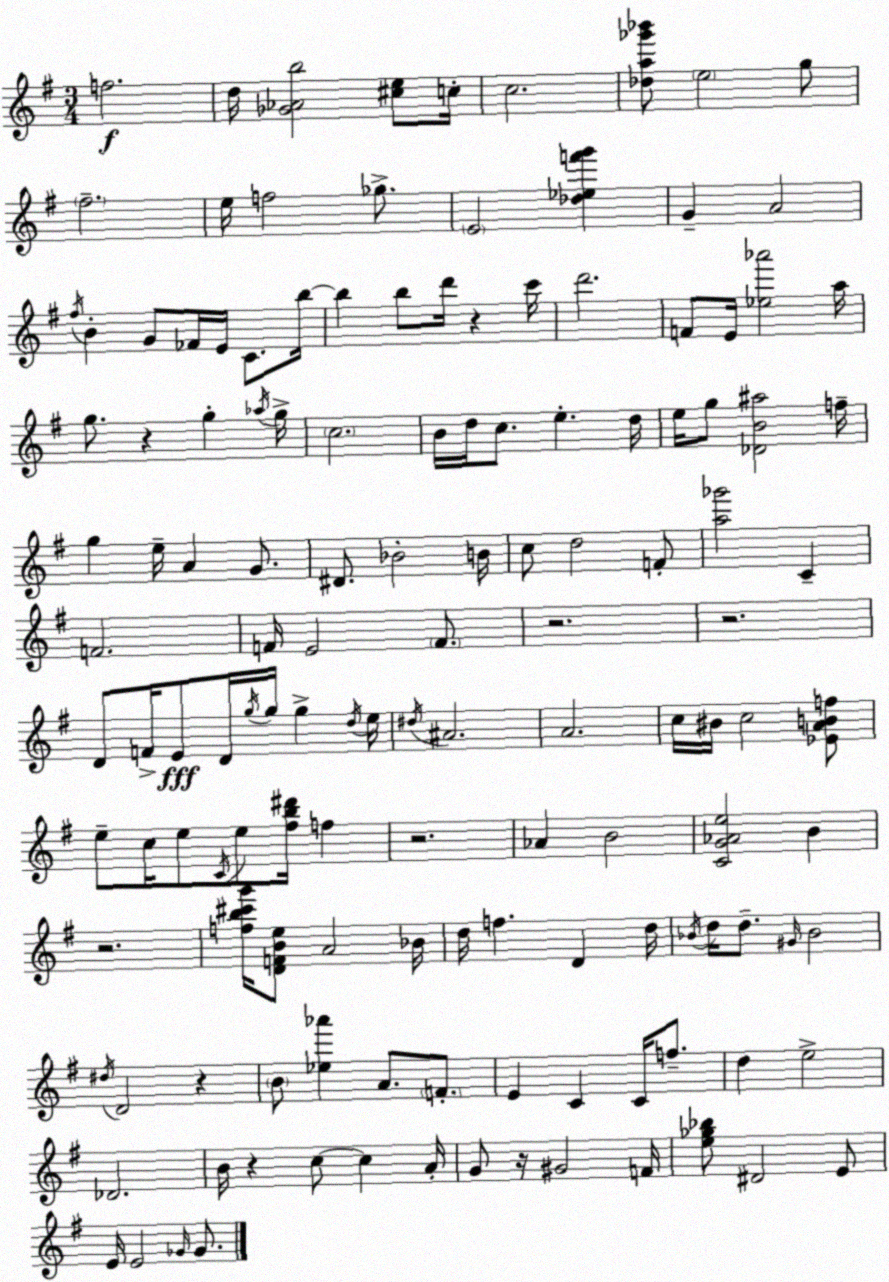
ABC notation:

X:1
T:
M:3/4
L:1/8
K:Em
!f!=f6 | d/2 [_G_Ab]4 [^ce] .=c/2 | c6 | [_da_g'_b'] e4 =g |
!tenuto!f6 | e/2 =f4 !accent!_g3/2 | E4 [_d_e=f'g']2 | !tenuto!G2 A4 |
{/f/2} .B2 G _F/2 E/2 C3/2 b/2- | b2 b d'/2 z2 c'/2 | d'6 | =F E/2 [_e_a']4 =a/2 |
g3/2 z2 .g2 {/_a/2} !accent!g/2 | c6 | B/2 d/2 c3/2 .e3 d/2 | e/2 g [_DB^a]4 !tenuto!=f/2 |
g2 !tenuto!e/2 A2 G3/2 | ^D3/2 ._B4 =B/2 | c d4 .=F | [a_g']4 !tenuto!C2 |
=F6 | =F/2 E4 =F3/2 | z6 | z6 |
D !accent!=F/2 !fff!E D/2 {/g/2} g/2 !accent!g2 {/d/2} e/2 | {/^d/2} ^A6 | A6 | c/2 ^B/2 c4 [_EA=B=f] |
!tenuto!e c/2 e {/C/2} e [fb^d']/2 =f2 | z6 | _A2 B4 | [CG_Ae]4 B2 |
z6 | [=fb^c'g']/2 [D=FBe] A4 _B/2 | d/2 =f3 D2 d/2 | {/_B/2} d/2 !tenuto!d3/2 {^G/2} _B4 |
{/^d/2} =D4 z2 | B [_e_a']2 =A3/2 .=F3/2 | E2 C2 C/2 !tenuto!=f3/2 | d2 !accent!e4 |
_D6 | B/2 z2 c- c2 .A/2 | G z/2 ^G4 =F/2 | [e_g_b] ^D4 E |
E/2 E4 {_G/2} _G3/2 |]